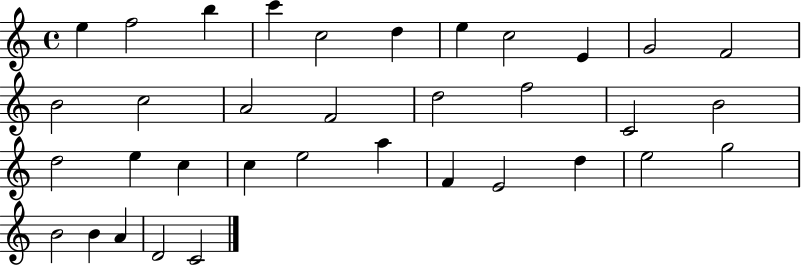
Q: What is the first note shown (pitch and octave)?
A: E5